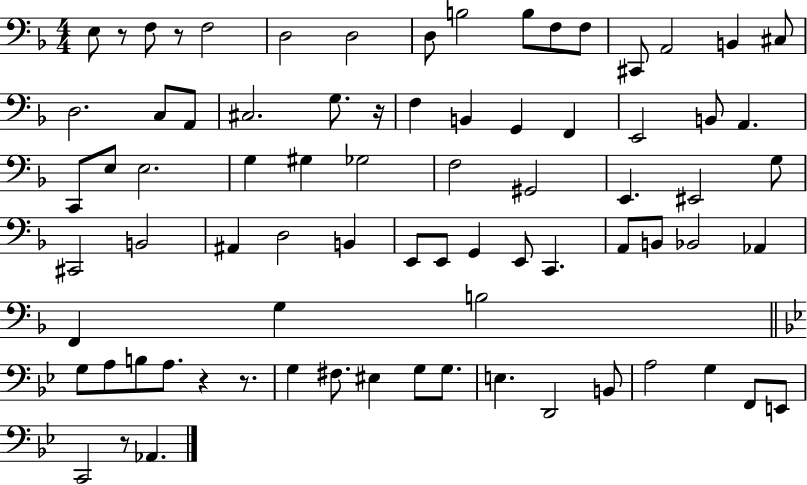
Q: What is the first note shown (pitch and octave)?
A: E3